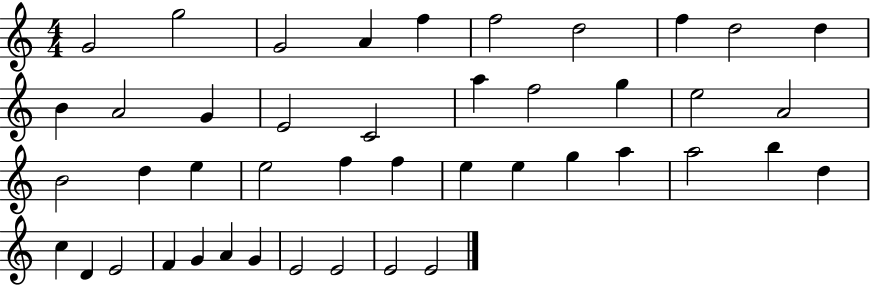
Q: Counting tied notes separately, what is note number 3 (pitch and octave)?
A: G4